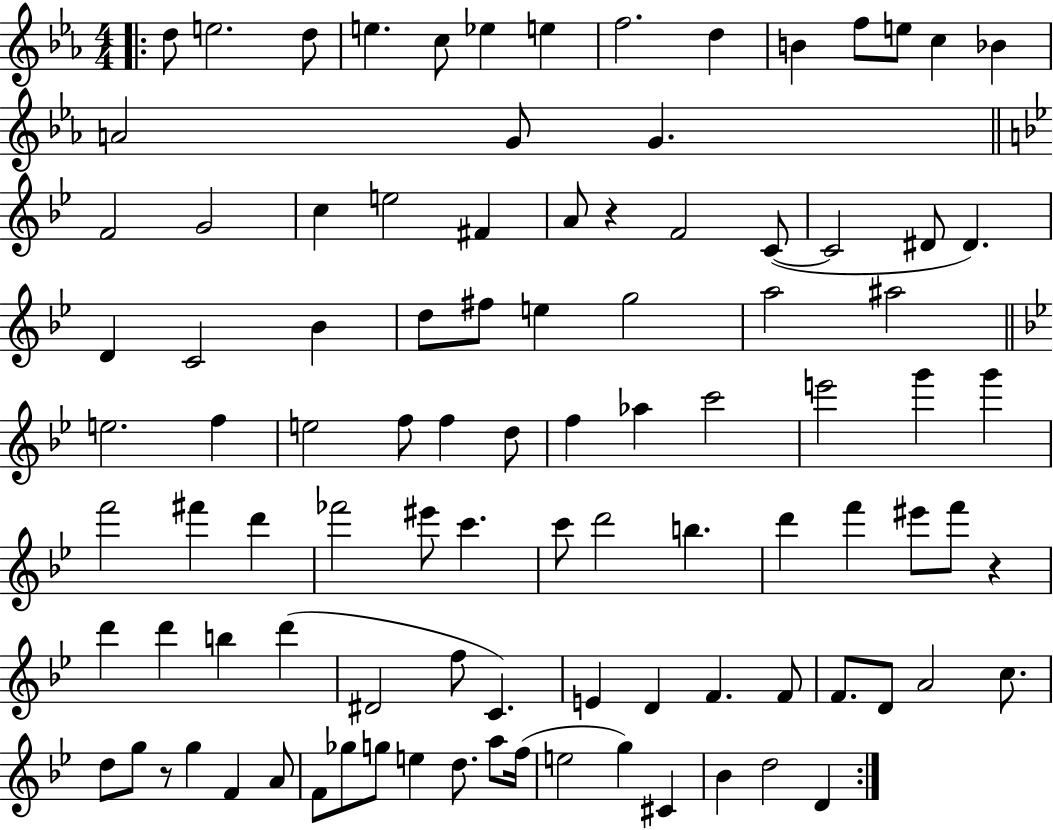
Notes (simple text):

D5/e E5/h. D5/e E5/q. C5/e Eb5/q E5/q F5/h. D5/q B4/q F5/e E5/e C5/q Bb4/q A4/h G4/e G4/q. F4/h G4/h C5/q E5/h F#4/q A4/e R/q F4/h C4/e C4/h D#4/e D#4/q. D4/q C4/h Bb4/q D5/e F#5/e E5/q G5/h A5/h A#5/h E5/h. F5/q E5/h F5/e F5/q D5/e F5/q Ab5/q C6/h E6/h G6/q G6/q F6/h F#6/q D6/q Fb6/h E#6/e C6/q. C6/e D6/h B5/q. D6/q F6/q E#6/e F6/e R/q D6/q D6/q B5/q D6/q D#4/h F5/e C4/q. E4/q D4/q F4/q. F4/e F4/e. D4/e A4/h C5/e. D5/e G5/e R/e G5/q F4/q A4/e F4/e Gb5/e G5/e E5/q D5/e. A5/e F5/s E5/h G5/q C#4/q Bb4/q D5/h D4/q